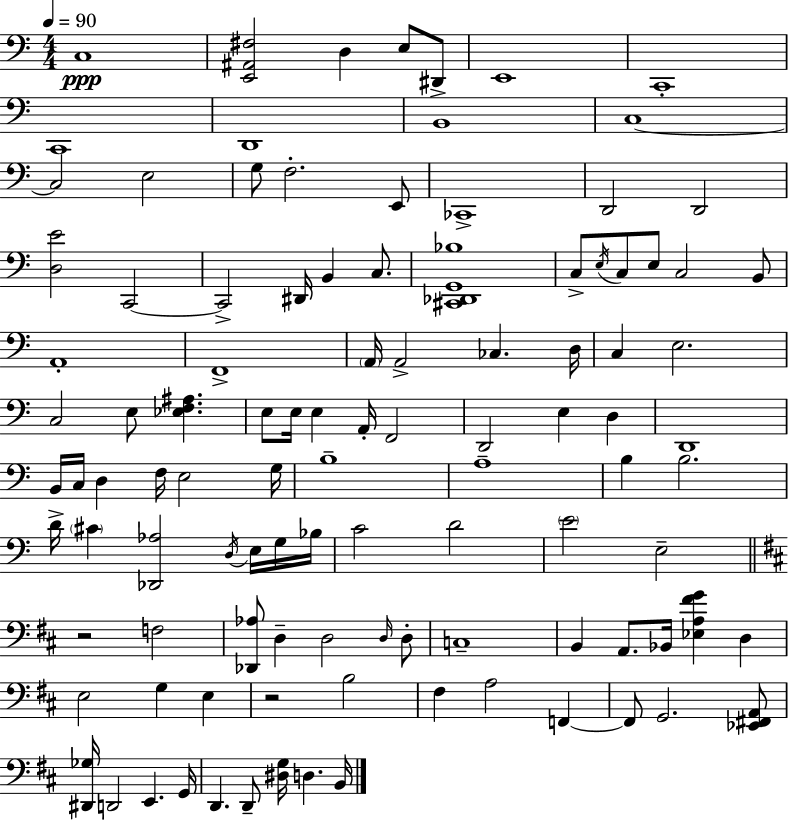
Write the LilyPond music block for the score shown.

{
  \clef bass
  \numericTimeSignature
  \time 4/4
  \key a \minor
  \tempo 4 = 90
  c1\ppp | <e, ais, fis>2 d4 e8 dis,8-> | e,1 | c,1-. | \break c,1 | d,1 | b,1 | c1~ | \break c2 e2 | g8 f2.-. e,8 | ces,1-> | d,2 d,2 | \break <d e'>2 c,2~ | c,2-> dis,16 b,4 c8. | <cis, des, g, bes>1 | c8-> \acciaccatura { e16 } c8 e8 c2 b,8 | \break a,1-. | f,1-> | \parenthesize a,16 a,2-> ces4. d16 | c4 e2. | \break c2 e8 <ees f ais>4. | e8 e16 e4 a,16-. f,2 | d,2 e4 d4 | d,1 | \break b,16 c16 d4 f16 e2 g16 | b1-- | a1-- | b4 b2. | \break d'16-> \parenthesize cis'4 <des, aes>2 \acciaccatura { d16 } e16 g16 bes16 | c'2 d'2 | \parenthesize e'2 e2-- | \bar "||" \break \key d \major r2 f2 | <des, aes>8 d4-- d2 \grace { d16 } d8-. | c1-- | b,4 a,8. bes,16 <ees a fis' g'>4 d4 | \break e2 g4 e4 | r2 b2 | fis4 a2 f,4~ | f,8 g,2. <ees, fis, a,>8 | \break <dis, ges>16 d,2 e,4. g,16 | d,4. d,8-- <dis g>16 d4. b,16 | \bar "|."
}